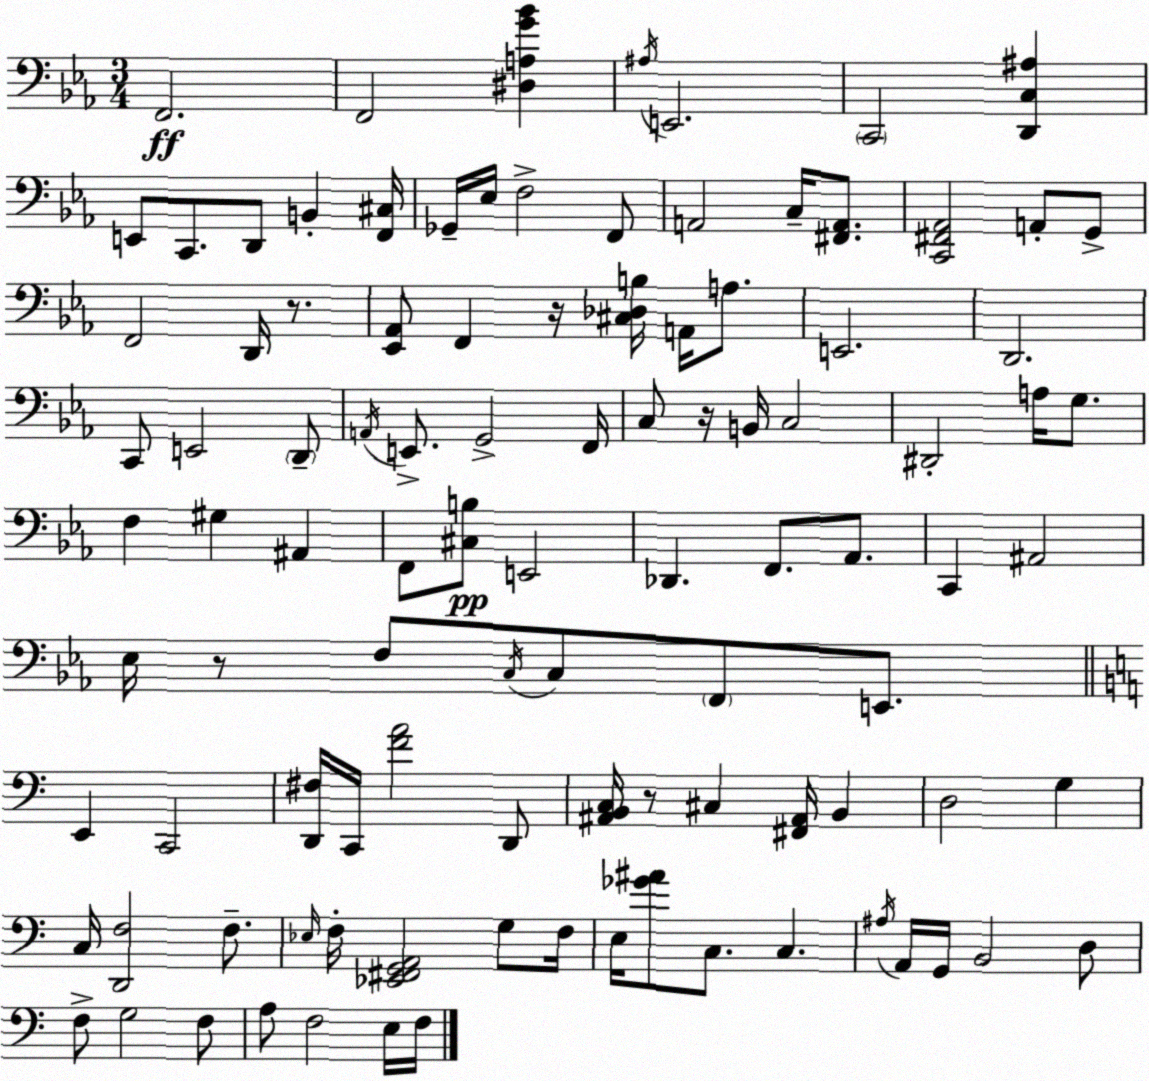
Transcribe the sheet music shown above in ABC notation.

X:1
T:
M:3/4
L:1/8
K:Cm clef=bass
!ff!F,,6 | F,,4 [^D,=A,GB]2 | {/^A,/2} =E,,6 | C,,4 [D,,C,^A,]2 |
=E,, C,,3/2 D,, .=B,,2 [F,,^C,]/2 | !tenuto!_G,,/2 E,/2 !accent!F,4 F,, | =A,,4 !tenuto!C,/2 [^F,,=A,,]3/2 | [C,,^F,,A,,]4 .=A,, !accent!G,, |
F,,4 D,,/2 z3/2 | [E,,A,,] F,,2 z/2 [^C,_D,=B,]/2 =A,,/2 =A,3/2 | =E,,6 | D,,6 |
C,, =E,,4 !tenuto!D,, | {/=A,,/2} !accent!=E,,3/2 !accent!G,,4 F,,/2 | C, z/2 =B,,/2 C,4 | .^D,,4 =A,/2 G,3/2 |
F,2 ^G,2 ^A,,2 | F,, !pp![^C,=B,] =E,,4 | _D,,3 F,,3/2 A,,3/2 | C,,2 ^A,,4 |
E,/2 z F, {/C,/2} C, F,, =E,,3/2 ||
K:C clef=bass
E,,2 C,,4 | [D,,^F,]/2 C,,/2 [=FA]4 D,, | [^A,,B,,C,]/2 z ^C,2 [^F,,^A,,]/2 B,,2 | D,4 G,2 |
C,/2 [D,,F,]4 !tenuto!F,3/2 | {_E,/2} .F,/2 [_E,,^F,,G,,A,,]4 G, =F,/2 | E,/2 [_G^A] C,3/2 C,3 | {/^A,/2} =A,,/2 G,,/2 B,,4 D, |
!accent!F, G,4 F, | A, F,4 E,/2 F,/2 |]